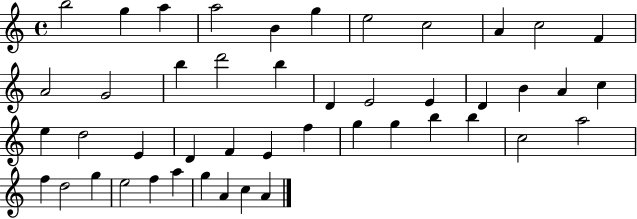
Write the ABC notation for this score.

X:1
T:
M:C
L:1/8
K:C
b4 g2 a2 | a4 B2 g2 | e4 c4 | A2 c4 F2 |
A4 G4 | b2 d'4 b2 | D2 E4 E2 | D2 B2 A2 c2 |
e2 d4 E2 | D2 F2 E2 f2 | g2 g2 b2 b2 | c4 a4 |
f2 d4 g2 | e4 f2 a2 | g2 A2 c2 A2 |]